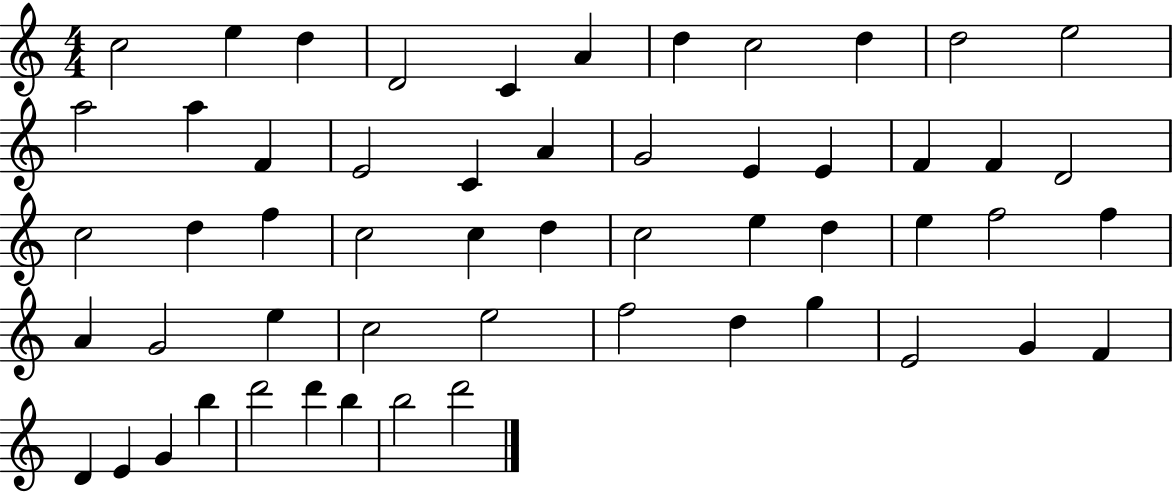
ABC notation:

X:1
T:
M:4/4
L:1/8
K:C
c4 e2 d2 | D4 C2 A2 | d2 c4 d2 | d4 e4 |
a4 a2 F2 | E4 C2 A2 | G4 E2 E2 | F2 F2 D4 |
c4 d2 f2 | c4 c2 d2 | c4 e2 d2 | e2 f4 f2 |
A2 G4 e2 | c4 e4 | f4 d2 g2 | E4 G2 F2 |
D2 E2 G2 b2 | d'4 d'2 b2 | b4 d'4 |]